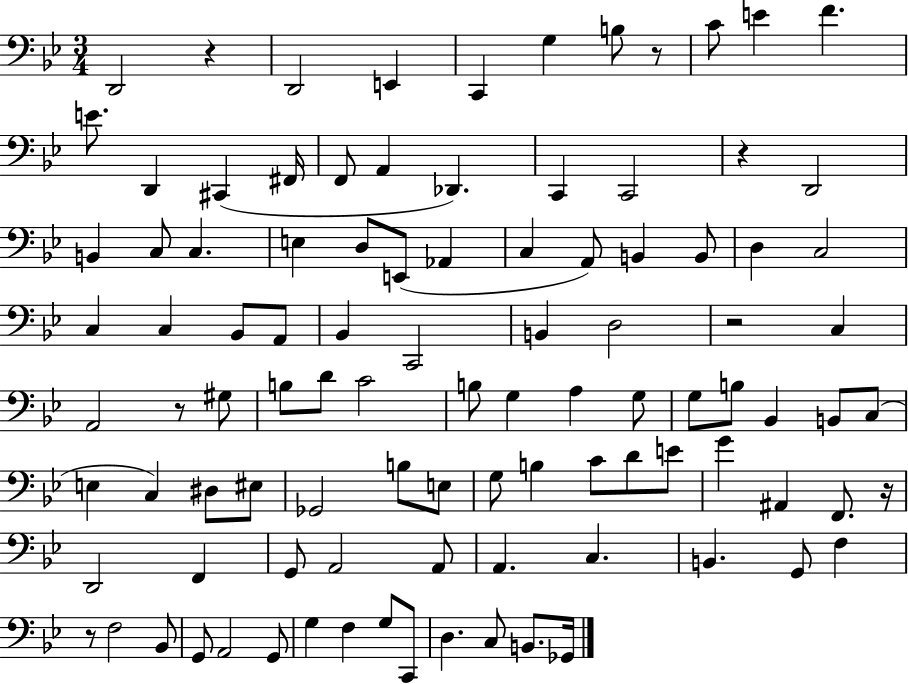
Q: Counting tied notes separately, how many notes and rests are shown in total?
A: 100